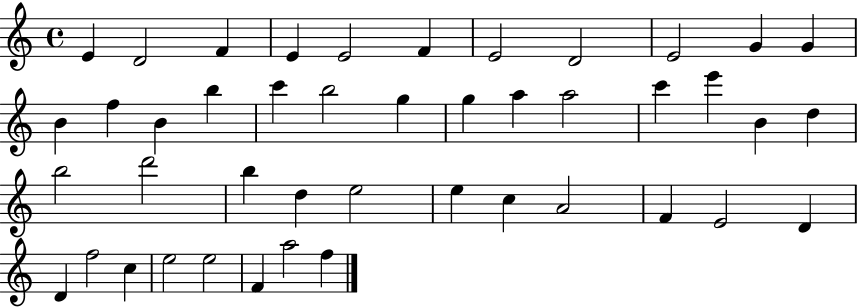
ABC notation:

X:1
T:
M:C
L:1/8
K:C
E2 D4 F2 | E2 E4 F2 | E4 D4 | E4 G2 G2 |
B2 f2 B2 b2 | c'2 b4 g2 | g2 a2 a4 | c'2 e'2 B2 d2 |
b4 d'4 | b2 d2 e4 | e2 c2 A4 | F2 E4 D2 |
D2 f4 c2 | e4 e4 | F2 a4 f2 |]